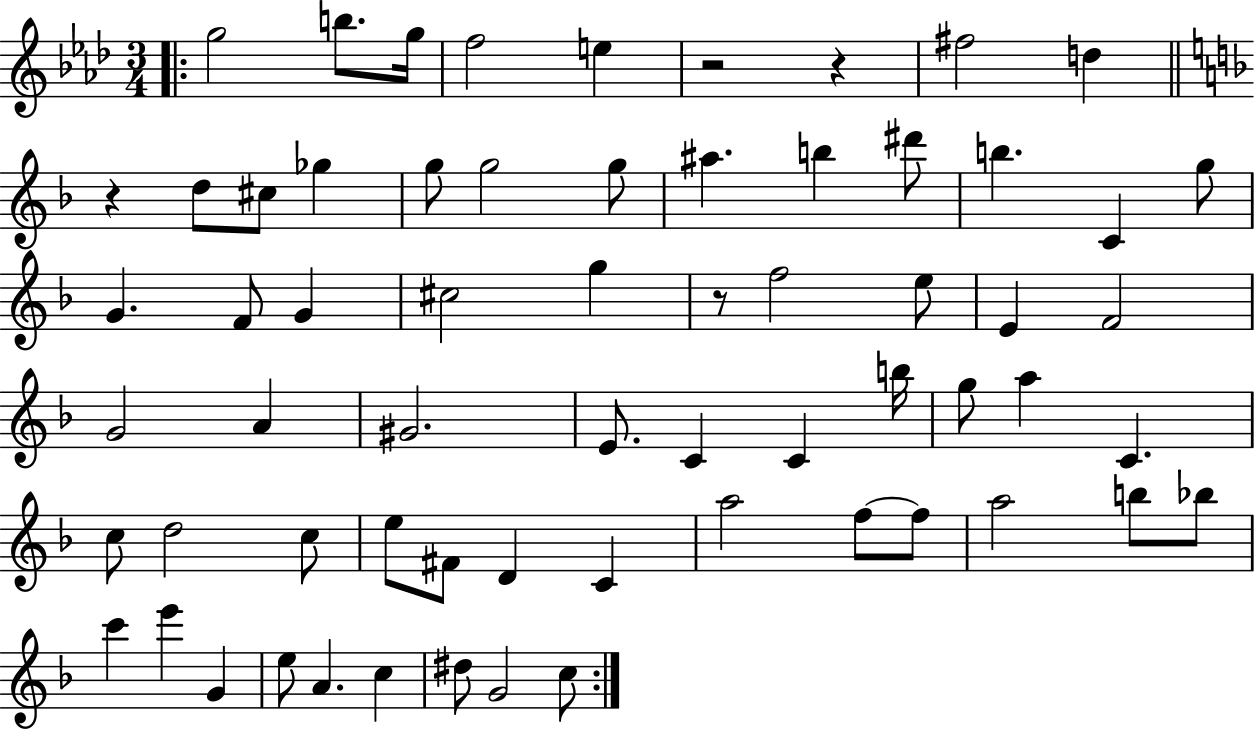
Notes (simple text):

G5/h B5/e. G5/s F5/h E5/q R/h R/q F#5/h D5/q R/q D5/e C#5/e Gb5/q G5/e G5/h G5/e A#5/q. B5/q D#6/e B5/q. C4/q G5/e G4/q. F4/e G4/q C#5/h G5/q R/e F5/h E5/e E4/q F4/h G4/h A4/q G#4/h. E4/e. C4/q C4/q B5/s G5/e A5/q C4/q. C5/e D5/h C5/e E5/e F#4/e D4/q C4/q A5/h F5/e F5/e A5/h B5/e Bb5/e C6/q E6/q G4/q E5/e A4/q. C5/q D#5/e G4/h C5/e